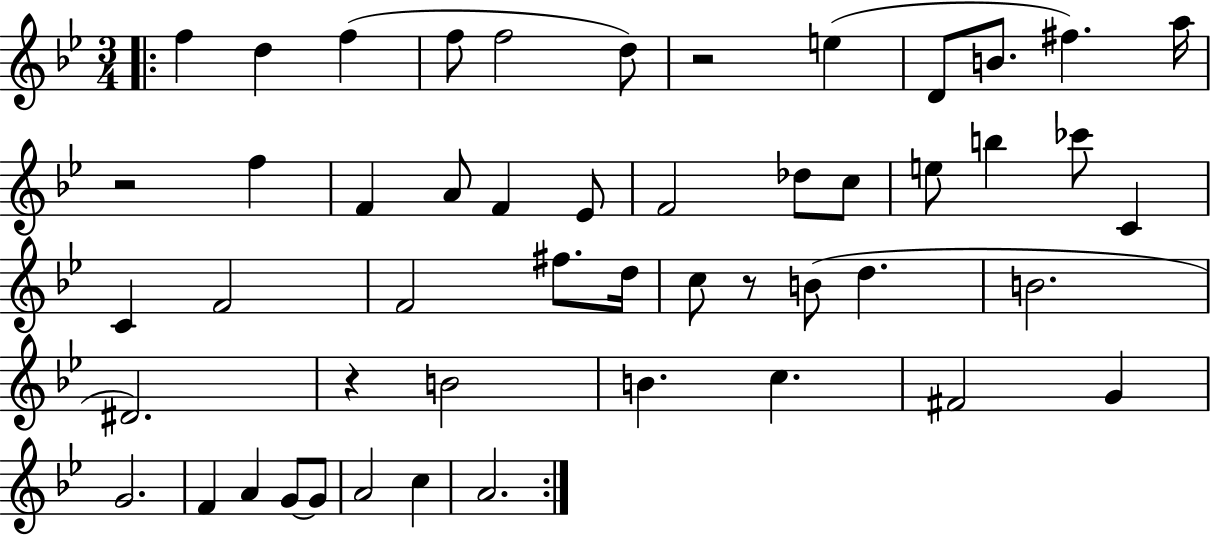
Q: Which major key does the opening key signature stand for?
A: Bb major